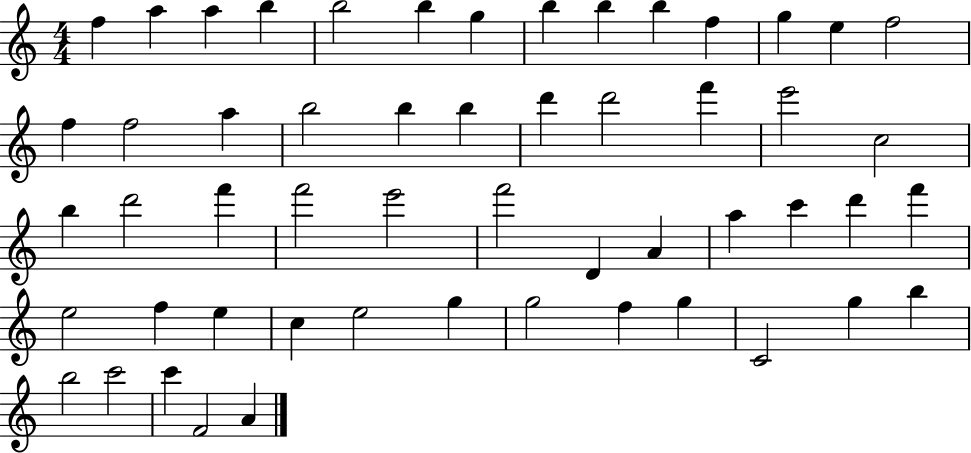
{
  \clef treble
  \numericTimeSignature
  \time 4/4
  \key c \major
  f''4 a''4 a''4 b''4 | b''2 b''4 g''4 | b''4 b''4 b''4 f''4 | g''4 e''4 f''2 | \break f''4 f''2 a''4 | b''2 b''4 b''4 | d'''4 d'''2 f'''4 | e'''2 c''2 | \break b''4 d'''2 f'''4 | f'''2 e'''2 | f'''2 d'4 a'4 | a''4 c'''4 d'''4 f'''4 | \break e''2 f''4 e''4 | c''4 e''2 g''4 | g''2 f''4 g''4 | c'2 g''4 b''4 | \break b''2 c'''2 | c'''4 f'2 a'4 | \bar "|."
}